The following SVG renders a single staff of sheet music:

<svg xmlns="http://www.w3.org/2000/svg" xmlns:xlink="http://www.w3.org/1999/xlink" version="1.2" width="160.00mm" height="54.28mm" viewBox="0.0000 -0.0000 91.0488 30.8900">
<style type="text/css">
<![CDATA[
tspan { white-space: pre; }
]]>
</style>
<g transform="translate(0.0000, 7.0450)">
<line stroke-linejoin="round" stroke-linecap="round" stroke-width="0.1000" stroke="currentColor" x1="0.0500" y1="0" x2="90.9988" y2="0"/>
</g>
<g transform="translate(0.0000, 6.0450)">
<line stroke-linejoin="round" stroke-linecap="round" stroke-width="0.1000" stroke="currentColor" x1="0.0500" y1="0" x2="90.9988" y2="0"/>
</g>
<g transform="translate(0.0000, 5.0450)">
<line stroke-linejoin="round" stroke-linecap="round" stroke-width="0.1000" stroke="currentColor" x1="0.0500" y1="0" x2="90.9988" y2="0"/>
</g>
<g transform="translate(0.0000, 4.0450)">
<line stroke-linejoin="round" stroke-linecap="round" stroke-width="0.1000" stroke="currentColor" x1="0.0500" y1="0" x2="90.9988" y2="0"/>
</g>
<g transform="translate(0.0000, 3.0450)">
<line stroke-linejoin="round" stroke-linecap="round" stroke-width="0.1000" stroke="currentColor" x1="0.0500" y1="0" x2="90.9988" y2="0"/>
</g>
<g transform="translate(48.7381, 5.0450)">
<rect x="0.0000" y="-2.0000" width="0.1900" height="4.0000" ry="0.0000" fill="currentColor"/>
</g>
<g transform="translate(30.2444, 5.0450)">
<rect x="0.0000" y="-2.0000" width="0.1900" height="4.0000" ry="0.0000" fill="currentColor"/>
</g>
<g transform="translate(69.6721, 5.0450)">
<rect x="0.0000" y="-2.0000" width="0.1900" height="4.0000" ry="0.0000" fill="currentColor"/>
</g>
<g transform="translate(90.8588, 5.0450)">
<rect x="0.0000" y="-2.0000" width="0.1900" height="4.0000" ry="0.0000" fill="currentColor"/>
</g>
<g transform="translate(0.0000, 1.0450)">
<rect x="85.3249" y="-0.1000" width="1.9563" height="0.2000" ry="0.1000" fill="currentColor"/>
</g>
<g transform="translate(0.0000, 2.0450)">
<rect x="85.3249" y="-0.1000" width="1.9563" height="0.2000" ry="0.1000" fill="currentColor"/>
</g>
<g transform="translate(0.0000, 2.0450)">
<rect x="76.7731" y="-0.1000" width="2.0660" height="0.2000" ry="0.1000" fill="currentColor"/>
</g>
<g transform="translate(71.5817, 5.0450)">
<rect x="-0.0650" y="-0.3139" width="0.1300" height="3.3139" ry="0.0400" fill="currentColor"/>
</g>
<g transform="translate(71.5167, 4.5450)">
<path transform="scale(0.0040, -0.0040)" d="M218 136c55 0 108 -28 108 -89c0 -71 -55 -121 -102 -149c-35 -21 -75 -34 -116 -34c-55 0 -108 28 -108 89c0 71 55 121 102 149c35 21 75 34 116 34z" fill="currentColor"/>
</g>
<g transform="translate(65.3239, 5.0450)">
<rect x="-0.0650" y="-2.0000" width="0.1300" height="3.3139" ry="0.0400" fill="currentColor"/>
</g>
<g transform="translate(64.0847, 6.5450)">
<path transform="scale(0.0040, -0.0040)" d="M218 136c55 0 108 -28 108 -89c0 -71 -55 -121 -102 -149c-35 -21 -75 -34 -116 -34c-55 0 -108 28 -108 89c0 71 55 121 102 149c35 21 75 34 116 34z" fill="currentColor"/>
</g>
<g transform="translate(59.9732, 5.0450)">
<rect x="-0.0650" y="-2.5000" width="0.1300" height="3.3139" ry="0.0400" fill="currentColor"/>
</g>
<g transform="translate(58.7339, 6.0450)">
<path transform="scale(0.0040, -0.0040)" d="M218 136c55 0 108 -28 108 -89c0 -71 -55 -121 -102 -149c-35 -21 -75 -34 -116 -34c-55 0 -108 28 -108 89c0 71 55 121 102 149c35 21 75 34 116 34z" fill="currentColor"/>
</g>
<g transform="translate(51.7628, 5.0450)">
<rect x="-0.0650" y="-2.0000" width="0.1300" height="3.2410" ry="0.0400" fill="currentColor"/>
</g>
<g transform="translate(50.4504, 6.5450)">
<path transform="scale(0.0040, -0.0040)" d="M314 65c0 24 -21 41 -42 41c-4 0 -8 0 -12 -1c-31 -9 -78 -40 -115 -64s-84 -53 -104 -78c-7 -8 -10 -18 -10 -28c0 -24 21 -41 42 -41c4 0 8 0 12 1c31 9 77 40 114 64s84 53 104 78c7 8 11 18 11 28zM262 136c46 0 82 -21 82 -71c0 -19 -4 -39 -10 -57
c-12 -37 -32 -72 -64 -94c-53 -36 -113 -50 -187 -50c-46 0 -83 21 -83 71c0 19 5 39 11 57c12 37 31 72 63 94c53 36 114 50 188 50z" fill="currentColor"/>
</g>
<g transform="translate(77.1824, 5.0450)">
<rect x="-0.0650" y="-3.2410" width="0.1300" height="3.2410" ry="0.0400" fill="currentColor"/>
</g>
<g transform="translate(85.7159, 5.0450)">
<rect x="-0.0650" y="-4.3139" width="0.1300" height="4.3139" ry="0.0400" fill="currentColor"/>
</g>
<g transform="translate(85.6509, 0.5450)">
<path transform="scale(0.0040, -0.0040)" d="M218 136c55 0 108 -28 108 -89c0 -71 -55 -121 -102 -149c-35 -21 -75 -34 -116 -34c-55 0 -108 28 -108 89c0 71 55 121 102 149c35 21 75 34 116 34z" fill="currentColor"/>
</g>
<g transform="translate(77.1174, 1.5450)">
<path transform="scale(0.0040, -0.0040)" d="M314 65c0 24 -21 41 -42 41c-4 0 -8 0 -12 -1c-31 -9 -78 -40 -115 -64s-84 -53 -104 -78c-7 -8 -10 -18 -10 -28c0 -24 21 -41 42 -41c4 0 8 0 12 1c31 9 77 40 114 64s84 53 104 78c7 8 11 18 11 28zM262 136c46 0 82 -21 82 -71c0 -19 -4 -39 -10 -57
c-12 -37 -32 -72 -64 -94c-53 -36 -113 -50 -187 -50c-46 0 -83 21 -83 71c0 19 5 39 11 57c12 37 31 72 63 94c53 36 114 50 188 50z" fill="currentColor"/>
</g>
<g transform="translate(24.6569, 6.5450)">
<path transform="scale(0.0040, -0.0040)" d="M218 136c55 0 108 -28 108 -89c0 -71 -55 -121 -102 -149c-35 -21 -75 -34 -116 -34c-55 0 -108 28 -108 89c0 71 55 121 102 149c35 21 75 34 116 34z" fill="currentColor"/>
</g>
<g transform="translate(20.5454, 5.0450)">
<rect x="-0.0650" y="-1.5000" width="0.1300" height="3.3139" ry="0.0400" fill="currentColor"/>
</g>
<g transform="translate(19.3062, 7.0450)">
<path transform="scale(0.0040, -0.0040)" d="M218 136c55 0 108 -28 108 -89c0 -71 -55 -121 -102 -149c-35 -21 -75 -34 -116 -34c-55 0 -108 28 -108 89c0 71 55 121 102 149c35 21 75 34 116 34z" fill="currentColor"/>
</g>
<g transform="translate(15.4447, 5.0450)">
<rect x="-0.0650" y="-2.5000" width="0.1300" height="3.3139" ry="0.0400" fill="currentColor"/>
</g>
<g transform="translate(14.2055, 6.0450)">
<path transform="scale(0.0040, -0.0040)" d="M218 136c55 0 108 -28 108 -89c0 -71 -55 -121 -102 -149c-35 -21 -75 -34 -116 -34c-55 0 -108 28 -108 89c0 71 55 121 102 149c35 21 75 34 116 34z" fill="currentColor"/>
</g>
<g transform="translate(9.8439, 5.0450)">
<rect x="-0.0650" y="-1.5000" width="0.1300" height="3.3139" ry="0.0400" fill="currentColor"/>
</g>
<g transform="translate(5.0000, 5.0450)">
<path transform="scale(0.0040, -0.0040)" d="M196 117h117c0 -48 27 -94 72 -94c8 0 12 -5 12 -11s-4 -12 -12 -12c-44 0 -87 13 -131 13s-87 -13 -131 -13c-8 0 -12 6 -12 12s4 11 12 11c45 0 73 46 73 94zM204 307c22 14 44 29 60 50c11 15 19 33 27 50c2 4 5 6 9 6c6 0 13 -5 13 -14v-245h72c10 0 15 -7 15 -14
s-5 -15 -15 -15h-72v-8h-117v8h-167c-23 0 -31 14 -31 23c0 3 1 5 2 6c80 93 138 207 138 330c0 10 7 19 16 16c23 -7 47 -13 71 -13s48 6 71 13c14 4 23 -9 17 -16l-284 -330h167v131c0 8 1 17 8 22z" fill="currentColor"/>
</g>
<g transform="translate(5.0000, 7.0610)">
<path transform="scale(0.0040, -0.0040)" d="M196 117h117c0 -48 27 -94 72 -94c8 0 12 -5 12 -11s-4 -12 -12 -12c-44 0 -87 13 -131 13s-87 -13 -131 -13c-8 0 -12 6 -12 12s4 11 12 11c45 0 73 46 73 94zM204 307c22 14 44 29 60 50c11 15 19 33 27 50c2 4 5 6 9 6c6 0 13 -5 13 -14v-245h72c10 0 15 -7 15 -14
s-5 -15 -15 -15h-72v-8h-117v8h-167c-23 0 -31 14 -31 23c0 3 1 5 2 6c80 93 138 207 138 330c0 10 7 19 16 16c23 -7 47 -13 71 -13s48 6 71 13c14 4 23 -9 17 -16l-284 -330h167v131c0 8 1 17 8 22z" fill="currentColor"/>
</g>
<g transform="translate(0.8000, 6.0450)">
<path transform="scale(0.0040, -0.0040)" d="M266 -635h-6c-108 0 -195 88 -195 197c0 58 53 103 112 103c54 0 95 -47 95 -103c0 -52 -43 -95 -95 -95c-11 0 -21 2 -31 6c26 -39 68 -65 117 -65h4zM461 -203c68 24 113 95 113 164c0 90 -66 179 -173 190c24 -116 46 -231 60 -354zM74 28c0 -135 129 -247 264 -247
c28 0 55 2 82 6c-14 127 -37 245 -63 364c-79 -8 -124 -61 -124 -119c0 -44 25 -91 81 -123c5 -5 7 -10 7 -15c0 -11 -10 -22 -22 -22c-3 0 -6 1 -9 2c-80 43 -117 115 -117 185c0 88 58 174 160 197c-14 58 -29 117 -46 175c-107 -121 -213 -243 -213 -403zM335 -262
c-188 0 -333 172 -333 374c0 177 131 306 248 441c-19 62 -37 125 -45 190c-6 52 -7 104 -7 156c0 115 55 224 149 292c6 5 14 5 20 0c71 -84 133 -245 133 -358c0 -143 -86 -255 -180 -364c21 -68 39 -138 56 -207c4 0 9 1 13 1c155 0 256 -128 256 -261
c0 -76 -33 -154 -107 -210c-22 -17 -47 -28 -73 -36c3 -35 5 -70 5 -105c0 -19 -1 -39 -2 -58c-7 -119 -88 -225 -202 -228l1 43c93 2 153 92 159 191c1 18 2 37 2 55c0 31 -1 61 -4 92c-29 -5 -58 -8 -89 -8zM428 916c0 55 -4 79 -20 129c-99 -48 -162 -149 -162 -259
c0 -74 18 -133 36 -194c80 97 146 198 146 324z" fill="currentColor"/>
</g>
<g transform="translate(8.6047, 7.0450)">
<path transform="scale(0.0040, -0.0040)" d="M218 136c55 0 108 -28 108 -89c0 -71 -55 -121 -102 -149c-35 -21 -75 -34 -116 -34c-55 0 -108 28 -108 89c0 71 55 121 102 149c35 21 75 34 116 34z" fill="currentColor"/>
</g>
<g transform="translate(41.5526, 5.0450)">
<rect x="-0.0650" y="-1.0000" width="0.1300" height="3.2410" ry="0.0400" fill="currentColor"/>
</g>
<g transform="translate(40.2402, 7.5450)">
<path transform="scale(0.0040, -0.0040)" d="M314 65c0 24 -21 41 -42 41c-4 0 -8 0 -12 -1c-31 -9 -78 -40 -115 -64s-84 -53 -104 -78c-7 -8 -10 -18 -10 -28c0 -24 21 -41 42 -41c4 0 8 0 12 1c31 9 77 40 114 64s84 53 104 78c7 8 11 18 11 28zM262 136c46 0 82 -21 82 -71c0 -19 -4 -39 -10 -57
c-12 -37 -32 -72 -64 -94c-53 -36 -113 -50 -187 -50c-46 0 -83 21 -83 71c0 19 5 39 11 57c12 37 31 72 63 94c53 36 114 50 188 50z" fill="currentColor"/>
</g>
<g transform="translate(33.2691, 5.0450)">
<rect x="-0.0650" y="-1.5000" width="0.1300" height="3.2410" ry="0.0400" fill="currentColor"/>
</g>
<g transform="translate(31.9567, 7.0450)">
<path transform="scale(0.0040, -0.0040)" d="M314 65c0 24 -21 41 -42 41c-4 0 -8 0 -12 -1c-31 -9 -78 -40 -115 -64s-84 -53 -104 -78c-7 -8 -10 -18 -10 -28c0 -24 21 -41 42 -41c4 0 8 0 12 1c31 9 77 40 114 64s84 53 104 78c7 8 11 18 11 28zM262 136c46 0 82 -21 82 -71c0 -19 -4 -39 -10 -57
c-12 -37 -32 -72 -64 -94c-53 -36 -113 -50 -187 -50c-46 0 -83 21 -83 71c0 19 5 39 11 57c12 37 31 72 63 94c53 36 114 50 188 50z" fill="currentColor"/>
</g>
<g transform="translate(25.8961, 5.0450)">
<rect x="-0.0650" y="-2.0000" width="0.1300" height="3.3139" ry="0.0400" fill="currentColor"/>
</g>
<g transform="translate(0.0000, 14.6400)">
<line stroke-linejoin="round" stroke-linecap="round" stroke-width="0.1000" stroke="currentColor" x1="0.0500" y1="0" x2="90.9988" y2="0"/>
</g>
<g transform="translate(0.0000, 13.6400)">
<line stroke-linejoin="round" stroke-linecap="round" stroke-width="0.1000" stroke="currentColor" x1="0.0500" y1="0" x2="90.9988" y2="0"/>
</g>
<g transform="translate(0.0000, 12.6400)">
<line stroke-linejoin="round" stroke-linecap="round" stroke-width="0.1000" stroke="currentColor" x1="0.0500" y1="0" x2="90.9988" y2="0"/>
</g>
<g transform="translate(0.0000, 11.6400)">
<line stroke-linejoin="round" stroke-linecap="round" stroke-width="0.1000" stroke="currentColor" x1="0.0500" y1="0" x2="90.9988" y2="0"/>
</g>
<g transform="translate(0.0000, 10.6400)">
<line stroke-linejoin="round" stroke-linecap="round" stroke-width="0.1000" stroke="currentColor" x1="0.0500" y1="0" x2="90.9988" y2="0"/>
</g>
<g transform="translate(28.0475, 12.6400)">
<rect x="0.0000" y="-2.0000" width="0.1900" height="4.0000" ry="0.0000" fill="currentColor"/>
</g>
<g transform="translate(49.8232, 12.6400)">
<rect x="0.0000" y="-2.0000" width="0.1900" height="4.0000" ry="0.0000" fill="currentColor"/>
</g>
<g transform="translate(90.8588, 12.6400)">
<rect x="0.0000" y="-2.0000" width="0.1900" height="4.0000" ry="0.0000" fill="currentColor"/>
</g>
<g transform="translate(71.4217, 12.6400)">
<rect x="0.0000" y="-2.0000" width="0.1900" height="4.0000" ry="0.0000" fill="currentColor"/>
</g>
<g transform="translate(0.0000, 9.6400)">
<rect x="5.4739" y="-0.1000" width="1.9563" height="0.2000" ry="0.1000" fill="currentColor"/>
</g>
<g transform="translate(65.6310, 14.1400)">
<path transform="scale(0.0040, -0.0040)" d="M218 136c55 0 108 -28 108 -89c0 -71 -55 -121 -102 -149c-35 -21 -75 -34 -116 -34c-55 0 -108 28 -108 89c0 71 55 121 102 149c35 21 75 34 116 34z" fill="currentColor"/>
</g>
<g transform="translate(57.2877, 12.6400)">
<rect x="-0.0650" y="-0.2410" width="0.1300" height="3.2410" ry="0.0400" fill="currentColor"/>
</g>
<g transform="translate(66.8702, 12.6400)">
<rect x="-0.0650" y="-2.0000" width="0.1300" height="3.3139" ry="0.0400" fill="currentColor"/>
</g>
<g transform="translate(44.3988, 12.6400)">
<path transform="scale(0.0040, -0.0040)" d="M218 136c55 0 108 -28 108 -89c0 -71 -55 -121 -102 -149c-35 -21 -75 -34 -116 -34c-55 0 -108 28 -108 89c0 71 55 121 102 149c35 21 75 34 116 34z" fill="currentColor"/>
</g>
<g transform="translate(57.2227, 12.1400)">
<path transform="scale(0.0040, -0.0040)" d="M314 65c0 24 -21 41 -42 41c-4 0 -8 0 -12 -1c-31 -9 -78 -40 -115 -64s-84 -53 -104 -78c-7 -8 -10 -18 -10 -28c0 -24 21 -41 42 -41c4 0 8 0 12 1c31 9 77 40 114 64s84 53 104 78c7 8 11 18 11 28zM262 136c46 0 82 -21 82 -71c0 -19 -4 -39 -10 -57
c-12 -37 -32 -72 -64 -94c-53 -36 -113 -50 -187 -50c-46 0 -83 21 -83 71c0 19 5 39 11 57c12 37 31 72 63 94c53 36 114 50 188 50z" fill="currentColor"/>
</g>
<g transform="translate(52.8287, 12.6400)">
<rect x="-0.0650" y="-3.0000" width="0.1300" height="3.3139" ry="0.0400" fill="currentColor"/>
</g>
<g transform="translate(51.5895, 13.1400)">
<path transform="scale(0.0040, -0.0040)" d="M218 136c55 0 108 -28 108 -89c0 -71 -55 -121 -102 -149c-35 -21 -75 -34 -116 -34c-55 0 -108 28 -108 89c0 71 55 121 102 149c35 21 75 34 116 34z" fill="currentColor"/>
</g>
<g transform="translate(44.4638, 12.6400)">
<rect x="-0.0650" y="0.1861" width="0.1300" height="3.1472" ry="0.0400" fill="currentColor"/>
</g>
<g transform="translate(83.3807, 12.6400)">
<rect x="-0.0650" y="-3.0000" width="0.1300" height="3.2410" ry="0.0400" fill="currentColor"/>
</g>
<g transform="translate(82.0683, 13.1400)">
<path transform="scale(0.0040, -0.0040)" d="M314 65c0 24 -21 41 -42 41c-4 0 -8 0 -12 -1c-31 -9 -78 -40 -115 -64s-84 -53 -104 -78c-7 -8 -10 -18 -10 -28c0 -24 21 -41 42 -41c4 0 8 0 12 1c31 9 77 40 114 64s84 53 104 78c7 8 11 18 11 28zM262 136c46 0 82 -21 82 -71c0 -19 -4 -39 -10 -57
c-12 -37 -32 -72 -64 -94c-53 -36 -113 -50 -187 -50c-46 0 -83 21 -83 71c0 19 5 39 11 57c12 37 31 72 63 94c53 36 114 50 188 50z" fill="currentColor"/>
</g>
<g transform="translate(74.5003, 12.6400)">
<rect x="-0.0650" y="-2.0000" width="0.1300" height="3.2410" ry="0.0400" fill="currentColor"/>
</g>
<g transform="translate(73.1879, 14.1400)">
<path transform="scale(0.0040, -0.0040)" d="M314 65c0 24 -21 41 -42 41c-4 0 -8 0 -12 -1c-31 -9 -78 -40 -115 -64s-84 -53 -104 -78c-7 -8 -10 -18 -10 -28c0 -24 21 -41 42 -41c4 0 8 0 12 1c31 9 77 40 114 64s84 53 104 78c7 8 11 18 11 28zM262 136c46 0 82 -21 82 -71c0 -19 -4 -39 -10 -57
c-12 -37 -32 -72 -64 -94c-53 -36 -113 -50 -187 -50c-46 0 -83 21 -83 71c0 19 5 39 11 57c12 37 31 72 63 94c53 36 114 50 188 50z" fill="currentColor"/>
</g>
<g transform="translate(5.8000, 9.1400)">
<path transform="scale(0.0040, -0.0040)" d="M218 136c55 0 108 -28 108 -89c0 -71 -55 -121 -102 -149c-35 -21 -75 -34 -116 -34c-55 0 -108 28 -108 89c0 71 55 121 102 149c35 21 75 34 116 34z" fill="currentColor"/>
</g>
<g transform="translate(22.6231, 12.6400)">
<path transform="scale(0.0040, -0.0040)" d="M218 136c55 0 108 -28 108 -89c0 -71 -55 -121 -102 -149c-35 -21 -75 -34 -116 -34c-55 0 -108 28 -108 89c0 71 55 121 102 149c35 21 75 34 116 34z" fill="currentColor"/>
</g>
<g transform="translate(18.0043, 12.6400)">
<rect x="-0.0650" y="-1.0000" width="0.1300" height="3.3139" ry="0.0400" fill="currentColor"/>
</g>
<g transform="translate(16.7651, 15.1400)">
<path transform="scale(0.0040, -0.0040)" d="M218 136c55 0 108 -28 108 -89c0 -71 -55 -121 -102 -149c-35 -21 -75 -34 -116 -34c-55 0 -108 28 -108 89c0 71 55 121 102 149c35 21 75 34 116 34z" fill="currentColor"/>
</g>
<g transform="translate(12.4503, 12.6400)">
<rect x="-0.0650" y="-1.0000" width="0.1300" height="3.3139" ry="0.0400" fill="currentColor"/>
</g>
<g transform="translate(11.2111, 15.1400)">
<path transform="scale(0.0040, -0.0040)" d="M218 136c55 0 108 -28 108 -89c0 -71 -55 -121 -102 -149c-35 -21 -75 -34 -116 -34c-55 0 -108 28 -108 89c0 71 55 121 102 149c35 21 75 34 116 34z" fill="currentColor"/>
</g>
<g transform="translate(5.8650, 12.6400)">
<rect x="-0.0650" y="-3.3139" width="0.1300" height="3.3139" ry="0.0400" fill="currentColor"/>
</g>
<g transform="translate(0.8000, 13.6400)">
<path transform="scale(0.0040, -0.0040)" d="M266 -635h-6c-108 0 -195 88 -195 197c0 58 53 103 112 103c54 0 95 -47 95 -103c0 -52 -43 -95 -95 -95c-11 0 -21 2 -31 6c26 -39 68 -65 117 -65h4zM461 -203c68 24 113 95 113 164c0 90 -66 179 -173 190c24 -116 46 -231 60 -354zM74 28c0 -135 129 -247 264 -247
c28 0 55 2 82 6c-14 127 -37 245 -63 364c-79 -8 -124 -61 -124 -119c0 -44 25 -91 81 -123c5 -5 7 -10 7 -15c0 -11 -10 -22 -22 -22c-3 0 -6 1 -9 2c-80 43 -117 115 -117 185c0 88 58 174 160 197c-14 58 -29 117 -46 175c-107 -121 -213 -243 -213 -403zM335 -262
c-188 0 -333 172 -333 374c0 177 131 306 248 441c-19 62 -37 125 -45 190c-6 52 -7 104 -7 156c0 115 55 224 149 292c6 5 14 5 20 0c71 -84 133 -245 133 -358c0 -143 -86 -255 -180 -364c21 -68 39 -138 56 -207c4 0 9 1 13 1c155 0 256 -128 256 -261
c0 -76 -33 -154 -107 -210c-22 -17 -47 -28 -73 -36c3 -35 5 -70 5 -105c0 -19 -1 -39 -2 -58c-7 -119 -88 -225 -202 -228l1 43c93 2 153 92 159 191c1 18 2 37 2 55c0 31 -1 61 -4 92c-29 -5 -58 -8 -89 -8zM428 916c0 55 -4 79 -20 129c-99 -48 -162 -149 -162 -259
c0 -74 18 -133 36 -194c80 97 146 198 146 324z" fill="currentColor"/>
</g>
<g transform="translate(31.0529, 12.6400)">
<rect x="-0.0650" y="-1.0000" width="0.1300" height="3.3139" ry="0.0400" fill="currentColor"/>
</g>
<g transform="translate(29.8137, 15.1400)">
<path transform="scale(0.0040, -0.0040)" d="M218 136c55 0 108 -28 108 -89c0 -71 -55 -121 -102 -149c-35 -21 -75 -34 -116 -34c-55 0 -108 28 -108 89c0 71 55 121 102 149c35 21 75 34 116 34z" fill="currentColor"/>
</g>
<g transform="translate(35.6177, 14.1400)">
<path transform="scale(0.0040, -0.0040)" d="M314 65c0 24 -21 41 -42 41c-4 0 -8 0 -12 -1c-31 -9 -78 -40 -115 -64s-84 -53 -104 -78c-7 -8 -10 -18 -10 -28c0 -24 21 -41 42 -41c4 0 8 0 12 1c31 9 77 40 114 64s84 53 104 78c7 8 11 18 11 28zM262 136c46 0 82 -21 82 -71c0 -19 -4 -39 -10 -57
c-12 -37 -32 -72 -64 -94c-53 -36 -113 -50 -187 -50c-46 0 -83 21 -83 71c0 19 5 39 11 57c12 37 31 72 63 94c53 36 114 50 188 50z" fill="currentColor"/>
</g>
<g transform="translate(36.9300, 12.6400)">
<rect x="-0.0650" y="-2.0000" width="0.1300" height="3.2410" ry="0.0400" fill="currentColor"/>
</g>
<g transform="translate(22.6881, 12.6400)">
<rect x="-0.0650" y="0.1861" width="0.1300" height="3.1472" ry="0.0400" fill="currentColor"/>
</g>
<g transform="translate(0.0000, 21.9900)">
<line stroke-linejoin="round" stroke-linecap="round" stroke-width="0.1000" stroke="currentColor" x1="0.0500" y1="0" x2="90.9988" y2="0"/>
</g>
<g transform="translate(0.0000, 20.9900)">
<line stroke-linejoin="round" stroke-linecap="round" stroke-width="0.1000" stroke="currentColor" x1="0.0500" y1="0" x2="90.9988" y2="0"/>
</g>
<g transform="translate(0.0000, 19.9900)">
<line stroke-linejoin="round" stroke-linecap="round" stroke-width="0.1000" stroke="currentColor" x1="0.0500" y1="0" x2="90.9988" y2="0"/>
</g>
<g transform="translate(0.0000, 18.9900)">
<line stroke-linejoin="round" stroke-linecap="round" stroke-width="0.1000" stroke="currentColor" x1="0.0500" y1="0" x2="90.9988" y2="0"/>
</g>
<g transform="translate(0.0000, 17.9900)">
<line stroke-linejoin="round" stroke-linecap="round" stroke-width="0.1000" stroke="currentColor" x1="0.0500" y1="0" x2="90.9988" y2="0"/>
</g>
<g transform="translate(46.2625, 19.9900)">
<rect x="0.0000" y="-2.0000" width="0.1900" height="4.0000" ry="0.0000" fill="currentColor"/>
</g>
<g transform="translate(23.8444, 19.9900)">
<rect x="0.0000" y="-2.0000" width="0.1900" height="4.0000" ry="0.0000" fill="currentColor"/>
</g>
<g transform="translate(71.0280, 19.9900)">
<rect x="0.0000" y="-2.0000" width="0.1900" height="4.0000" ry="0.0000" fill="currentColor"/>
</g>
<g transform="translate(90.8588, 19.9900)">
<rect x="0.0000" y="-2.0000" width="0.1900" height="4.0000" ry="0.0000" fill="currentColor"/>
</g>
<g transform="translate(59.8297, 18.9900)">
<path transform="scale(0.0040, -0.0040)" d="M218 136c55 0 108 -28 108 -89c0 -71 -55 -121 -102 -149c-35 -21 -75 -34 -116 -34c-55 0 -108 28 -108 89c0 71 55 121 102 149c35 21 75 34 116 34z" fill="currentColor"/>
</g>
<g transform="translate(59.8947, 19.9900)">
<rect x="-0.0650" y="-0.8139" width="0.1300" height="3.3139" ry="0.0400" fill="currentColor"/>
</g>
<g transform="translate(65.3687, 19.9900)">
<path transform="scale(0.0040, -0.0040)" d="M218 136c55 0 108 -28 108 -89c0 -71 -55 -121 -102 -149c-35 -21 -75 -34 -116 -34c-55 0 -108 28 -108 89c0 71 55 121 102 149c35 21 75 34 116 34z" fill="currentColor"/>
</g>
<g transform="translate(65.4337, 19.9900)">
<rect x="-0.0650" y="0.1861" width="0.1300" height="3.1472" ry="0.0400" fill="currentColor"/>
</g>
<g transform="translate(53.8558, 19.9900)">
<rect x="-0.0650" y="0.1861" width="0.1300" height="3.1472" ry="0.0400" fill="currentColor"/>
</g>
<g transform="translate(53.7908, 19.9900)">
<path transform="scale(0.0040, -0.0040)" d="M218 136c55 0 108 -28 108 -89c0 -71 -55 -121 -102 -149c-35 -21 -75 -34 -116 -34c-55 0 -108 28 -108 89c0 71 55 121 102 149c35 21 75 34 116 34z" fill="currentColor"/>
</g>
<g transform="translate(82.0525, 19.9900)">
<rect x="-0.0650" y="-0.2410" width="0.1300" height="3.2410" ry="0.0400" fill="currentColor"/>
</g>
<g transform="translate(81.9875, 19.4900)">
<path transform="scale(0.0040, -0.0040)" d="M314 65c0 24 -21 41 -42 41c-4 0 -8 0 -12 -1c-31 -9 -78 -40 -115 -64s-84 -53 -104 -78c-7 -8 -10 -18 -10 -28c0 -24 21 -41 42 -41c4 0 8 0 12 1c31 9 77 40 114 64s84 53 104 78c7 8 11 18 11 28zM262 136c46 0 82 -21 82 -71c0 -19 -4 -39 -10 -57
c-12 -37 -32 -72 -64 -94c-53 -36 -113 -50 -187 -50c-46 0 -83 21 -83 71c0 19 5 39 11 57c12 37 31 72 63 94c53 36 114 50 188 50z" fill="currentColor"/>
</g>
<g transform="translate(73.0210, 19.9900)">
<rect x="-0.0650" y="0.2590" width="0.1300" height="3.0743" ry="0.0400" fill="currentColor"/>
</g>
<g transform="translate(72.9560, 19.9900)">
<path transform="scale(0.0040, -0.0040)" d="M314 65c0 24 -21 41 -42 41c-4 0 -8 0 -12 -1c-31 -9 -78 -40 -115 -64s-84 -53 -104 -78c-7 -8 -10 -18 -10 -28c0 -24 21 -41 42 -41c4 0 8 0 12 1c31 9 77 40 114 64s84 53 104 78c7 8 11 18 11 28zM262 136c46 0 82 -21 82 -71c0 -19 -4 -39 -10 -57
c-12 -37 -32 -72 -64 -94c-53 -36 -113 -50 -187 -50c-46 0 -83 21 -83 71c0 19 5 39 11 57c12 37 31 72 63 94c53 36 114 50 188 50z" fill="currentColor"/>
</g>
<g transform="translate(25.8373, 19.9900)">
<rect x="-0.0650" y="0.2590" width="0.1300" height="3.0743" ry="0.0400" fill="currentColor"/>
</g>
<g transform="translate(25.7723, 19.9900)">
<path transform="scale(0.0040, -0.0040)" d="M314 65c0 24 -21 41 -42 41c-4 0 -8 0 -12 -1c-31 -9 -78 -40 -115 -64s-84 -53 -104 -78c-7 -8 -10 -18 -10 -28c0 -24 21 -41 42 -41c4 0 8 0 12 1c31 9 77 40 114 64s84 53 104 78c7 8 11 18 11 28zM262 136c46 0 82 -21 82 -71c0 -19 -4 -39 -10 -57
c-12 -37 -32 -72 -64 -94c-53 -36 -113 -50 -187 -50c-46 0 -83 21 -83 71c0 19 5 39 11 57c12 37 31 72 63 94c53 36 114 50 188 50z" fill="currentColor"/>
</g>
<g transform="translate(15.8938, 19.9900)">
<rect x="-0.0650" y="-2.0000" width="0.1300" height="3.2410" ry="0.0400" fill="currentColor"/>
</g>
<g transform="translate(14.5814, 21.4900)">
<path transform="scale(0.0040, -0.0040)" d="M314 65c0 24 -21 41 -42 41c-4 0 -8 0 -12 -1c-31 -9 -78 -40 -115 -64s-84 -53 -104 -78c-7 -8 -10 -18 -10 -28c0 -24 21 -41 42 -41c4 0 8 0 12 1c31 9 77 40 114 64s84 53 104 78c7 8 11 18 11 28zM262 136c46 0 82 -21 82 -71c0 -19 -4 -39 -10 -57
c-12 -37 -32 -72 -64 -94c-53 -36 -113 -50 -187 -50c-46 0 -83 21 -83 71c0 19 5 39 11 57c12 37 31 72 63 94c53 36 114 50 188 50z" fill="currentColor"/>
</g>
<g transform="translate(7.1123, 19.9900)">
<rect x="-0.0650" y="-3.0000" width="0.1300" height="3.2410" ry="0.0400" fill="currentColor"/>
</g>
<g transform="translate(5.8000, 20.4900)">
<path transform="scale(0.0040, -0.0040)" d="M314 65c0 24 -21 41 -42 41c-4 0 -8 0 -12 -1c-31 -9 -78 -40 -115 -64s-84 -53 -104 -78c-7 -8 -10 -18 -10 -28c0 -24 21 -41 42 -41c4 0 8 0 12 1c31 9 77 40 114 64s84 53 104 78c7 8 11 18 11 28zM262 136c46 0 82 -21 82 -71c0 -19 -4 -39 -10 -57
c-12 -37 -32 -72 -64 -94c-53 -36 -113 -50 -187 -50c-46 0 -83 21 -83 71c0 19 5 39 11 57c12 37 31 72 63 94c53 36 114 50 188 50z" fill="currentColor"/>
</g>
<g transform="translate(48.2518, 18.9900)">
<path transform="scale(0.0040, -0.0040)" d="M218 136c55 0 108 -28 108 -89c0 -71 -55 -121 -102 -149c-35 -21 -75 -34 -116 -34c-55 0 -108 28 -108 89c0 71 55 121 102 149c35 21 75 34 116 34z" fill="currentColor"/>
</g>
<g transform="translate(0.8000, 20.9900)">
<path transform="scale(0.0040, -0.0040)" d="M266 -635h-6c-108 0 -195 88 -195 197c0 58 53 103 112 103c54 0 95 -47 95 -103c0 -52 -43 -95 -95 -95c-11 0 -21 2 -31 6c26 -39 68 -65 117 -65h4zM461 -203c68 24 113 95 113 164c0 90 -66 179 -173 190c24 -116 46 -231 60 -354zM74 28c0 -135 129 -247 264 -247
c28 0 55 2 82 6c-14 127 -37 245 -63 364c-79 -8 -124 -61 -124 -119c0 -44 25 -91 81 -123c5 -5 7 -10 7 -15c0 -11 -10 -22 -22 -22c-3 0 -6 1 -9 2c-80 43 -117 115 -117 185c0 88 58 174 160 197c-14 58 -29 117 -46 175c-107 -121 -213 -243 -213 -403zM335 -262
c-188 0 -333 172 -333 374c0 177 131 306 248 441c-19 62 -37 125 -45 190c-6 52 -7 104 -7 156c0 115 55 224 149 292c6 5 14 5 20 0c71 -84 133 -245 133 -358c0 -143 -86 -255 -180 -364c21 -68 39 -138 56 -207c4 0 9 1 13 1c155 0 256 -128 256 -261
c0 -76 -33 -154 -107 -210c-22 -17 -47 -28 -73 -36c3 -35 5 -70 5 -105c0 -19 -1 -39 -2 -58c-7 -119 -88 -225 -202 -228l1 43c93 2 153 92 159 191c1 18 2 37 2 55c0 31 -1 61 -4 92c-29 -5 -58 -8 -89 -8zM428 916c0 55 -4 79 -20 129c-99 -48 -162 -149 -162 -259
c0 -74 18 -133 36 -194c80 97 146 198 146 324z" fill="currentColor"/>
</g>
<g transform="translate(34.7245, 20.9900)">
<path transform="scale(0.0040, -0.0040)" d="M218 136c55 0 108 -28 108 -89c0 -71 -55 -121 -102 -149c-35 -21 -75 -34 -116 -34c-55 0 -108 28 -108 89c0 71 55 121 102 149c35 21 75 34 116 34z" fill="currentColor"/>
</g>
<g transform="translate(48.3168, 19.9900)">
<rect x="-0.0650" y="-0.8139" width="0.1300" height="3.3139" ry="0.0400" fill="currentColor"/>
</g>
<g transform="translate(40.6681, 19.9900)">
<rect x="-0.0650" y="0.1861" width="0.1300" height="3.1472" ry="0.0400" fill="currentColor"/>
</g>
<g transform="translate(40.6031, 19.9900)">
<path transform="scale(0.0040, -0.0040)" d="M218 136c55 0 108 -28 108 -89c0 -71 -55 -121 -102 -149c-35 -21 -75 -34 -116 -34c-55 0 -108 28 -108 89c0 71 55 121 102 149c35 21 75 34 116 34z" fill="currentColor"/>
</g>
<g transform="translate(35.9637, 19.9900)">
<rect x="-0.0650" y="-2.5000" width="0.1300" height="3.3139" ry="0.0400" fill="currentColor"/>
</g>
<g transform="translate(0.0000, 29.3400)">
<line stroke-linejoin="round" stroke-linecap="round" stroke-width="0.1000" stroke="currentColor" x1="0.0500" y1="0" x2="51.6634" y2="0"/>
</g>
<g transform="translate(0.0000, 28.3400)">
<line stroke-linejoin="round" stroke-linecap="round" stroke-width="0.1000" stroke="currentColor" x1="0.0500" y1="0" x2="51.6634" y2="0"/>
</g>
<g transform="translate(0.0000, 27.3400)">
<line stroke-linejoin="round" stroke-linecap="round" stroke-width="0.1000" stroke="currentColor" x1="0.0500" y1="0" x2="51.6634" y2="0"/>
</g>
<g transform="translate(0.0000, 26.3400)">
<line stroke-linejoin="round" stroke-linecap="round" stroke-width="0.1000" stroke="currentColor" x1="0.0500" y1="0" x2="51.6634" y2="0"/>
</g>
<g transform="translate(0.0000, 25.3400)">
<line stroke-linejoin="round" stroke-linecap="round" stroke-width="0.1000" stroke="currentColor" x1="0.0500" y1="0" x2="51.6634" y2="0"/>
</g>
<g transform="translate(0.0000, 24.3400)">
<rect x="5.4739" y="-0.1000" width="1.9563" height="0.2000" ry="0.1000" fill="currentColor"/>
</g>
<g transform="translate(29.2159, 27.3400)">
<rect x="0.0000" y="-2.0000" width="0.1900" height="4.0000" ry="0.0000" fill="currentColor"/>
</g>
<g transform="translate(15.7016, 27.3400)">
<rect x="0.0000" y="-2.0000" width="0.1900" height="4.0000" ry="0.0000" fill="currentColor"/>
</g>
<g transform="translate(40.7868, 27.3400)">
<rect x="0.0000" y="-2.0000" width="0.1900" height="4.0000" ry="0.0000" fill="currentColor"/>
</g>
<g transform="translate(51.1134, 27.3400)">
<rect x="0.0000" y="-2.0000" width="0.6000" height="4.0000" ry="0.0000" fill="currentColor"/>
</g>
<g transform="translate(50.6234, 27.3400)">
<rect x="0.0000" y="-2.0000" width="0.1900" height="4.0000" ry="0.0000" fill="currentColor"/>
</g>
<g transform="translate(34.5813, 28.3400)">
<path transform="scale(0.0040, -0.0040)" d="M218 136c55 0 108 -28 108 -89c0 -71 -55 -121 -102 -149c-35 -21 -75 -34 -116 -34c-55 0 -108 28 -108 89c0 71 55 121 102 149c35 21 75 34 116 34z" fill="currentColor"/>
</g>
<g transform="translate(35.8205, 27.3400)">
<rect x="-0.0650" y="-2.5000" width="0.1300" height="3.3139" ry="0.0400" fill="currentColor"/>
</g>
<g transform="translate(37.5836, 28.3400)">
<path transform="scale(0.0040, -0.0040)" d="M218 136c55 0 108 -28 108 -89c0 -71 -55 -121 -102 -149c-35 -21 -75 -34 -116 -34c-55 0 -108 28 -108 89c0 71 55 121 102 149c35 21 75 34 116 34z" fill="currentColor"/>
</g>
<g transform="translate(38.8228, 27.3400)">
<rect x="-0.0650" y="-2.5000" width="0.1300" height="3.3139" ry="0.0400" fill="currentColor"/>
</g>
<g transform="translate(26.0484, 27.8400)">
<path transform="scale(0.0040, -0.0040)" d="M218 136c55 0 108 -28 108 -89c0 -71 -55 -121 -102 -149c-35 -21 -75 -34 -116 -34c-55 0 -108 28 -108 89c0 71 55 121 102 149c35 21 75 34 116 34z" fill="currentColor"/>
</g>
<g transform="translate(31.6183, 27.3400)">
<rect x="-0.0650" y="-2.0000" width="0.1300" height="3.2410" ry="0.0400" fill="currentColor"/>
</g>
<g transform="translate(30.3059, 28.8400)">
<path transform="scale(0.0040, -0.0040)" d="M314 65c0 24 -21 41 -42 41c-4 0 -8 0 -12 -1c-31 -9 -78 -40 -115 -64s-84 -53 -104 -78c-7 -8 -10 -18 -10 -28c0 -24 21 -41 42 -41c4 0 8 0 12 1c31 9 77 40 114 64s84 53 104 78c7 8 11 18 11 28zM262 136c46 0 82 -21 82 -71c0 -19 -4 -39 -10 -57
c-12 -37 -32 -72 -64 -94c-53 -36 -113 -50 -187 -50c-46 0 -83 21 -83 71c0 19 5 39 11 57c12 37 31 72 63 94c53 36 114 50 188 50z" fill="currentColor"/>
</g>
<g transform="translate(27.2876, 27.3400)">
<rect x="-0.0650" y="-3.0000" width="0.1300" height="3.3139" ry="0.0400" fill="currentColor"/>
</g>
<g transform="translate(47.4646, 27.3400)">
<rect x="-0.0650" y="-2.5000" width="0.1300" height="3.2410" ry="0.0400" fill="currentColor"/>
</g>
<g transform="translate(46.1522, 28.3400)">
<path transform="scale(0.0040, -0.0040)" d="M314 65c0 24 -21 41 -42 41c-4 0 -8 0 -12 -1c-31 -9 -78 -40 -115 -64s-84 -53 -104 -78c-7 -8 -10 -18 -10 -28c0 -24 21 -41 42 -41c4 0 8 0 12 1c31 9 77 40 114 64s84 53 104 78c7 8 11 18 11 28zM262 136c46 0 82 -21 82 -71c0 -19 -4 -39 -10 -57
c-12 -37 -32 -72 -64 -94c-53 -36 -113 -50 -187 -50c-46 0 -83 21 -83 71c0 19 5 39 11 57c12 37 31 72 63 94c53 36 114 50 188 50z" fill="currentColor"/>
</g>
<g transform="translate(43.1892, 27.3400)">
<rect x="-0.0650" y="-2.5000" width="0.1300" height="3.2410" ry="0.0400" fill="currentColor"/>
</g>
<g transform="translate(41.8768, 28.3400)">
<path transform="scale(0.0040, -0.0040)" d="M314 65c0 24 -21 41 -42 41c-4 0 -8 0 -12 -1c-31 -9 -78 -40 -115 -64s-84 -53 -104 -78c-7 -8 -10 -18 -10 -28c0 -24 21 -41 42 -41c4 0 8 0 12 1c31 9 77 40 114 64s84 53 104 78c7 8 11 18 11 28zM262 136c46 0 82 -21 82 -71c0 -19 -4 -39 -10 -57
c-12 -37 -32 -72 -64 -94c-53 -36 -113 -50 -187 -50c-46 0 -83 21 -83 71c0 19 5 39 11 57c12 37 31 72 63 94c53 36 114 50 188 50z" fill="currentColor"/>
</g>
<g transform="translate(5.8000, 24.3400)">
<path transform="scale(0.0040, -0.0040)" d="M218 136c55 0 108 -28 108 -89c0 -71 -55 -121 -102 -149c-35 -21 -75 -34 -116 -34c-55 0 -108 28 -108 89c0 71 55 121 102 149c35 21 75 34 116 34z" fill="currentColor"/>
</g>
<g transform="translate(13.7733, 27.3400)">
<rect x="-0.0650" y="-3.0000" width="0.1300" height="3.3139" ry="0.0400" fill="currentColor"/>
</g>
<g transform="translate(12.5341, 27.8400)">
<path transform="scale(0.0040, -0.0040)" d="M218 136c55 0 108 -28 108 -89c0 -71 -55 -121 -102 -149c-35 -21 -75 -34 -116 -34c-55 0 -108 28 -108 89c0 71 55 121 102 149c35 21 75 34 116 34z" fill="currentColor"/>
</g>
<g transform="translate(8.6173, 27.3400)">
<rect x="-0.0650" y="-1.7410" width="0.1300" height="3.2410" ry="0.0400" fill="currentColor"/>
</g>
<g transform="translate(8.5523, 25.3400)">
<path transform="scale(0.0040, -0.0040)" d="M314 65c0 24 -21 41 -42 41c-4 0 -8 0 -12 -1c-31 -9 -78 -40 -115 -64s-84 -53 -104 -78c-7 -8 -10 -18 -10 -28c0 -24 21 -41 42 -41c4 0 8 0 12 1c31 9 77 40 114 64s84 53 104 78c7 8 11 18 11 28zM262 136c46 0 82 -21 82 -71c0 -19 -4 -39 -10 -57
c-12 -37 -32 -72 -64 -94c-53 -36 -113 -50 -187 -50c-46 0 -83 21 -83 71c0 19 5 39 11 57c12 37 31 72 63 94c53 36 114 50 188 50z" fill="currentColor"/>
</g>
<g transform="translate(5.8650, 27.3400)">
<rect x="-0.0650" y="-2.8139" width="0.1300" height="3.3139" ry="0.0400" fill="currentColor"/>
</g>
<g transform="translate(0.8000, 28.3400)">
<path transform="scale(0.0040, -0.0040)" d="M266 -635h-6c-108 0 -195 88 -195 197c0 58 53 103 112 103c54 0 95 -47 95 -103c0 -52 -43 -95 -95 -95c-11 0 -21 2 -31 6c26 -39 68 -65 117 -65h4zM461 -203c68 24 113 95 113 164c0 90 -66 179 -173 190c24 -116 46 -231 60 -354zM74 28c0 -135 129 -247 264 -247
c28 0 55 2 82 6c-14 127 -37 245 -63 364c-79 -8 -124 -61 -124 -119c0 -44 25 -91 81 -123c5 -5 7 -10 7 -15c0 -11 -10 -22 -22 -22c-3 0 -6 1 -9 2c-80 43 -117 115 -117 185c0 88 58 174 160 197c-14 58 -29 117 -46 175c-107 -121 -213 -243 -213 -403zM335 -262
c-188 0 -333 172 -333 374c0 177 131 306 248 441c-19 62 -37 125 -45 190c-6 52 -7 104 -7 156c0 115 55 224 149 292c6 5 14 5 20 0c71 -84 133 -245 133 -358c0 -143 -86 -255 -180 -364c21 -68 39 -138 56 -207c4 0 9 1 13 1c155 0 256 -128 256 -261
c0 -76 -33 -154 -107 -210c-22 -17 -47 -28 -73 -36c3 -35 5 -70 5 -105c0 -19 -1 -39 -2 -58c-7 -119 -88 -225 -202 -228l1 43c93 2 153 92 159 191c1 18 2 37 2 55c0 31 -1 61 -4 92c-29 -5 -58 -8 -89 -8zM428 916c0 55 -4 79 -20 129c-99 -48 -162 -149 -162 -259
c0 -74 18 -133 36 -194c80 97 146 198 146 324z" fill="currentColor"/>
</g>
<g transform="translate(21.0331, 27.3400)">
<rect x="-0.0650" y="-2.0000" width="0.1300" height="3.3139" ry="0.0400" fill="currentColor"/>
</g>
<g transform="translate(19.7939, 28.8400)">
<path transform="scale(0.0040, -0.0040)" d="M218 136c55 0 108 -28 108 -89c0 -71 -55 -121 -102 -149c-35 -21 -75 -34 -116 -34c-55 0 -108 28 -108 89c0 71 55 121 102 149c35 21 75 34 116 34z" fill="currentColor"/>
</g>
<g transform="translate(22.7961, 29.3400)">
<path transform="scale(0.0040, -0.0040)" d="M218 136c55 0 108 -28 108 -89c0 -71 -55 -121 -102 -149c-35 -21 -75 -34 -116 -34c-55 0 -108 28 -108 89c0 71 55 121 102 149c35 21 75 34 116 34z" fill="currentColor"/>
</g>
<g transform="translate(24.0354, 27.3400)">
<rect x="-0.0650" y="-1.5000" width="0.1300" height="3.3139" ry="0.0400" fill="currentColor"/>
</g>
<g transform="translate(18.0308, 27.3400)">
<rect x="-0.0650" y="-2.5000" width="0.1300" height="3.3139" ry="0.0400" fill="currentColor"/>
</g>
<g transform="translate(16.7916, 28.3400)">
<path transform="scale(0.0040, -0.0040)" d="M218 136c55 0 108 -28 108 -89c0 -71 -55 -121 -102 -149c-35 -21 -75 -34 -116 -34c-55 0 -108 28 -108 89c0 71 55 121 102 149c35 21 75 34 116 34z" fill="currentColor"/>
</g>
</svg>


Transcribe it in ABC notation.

X:1
T:
M:4/4
L:1/8
K:C
E2 G2 E2 F2 | E4 D4 | F4 G2 F2 | c2 b4 d'2 |
b2 D2 D2 B2 | D2 F4 B2 | A2 c4 F2 | F4 A4 |
A4 F4 | B4 G2 B2 | d2 B2 d2 B2 | B4 c4 |
a2 f4 A2 | G2 F2 E2 A2 | F4 G2 G2 | G4 G4 |]